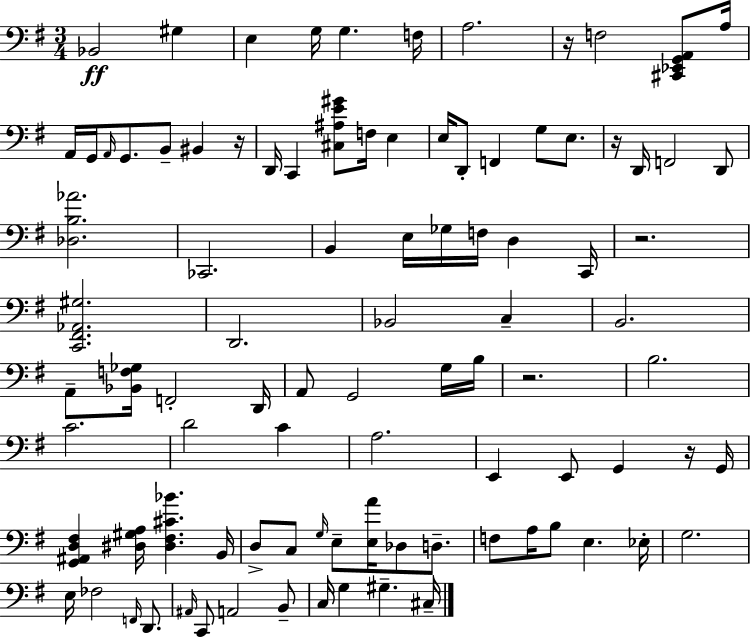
Bb2/h G#3/q E3/q G3/s G3/q. F3/s A3/h. R/s F3/h [C#2,Eb2,G2,A2]/e A3/s A2/s G2/s {A2/s} G2/e. B2/e B#2/q R/s D2/s C2/q [C#3,A#3,E4,G#4]/e F3/s E3/q E3/s D2/e F2/q G3/e E3/e. R/s D2/s F2/h D2/e [Db3,B3,Ab4]/h. Cb2/h. B2/q E3/s Gb3/s F3/s D3/q C2/s R/h. [C2,F#2,Ab2,G#3]/h. D2/h. Bb2/h C3/q B2/h. A2/e [Bb2,F3,Gb3]/s F2/h D2/s A2/e G2/h G3/s B3/s R/h. B3/h. C4/h. D4/h C4/q A3/h. E2/q E2/e G2/q R/s G2/s [G2,A#2,D3,F#3]/q [D#3,G#3,A3]/s [D#3,F#3,C#4,Bb4]/q. B2/s D3/e C3/e {G3/s} E3/e [E3,A4]/s Db3/e D3/e. F3/e A3/s B3/e E3/q. Eb3/s G3/h. E3/s Fb3/h {F2/s} D2/e. {A#2/s} C2/e A2/h B2/e C3/s G3/q G#3/q. C#3/s